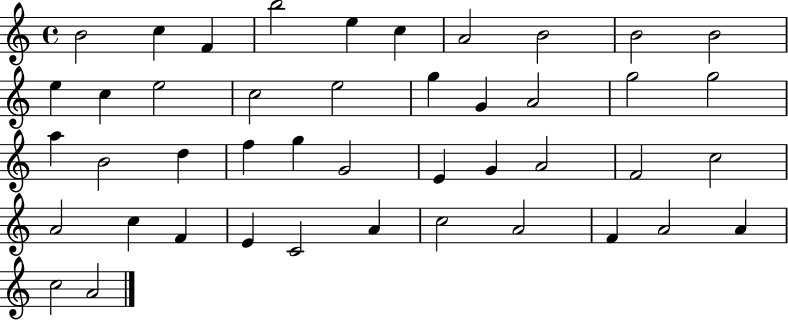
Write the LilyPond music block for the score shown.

{
  \clef treble
  \time 4/4
  \defaultTimeSignature
  \key c \major
  b'2 c''4 f'4 | b''2 e''4 c''4 | a'2 b'2 | b'2 b'2 | \break e''4 c''4 e''2 | c''2 e''2 | g''4 g'4 a'2 | g''2 g''2 | \break a''4 b'2 d''4 | f''4 g''4 g'2 | e'4 g'4 a'2 | f'2 c''2 | \break a'2 c''4 f'4 | e'4 c'2 a'4 | c''2 a'2 | f'4 a'2 a'4 | \break c''2 a'2 | \bar "|."
}